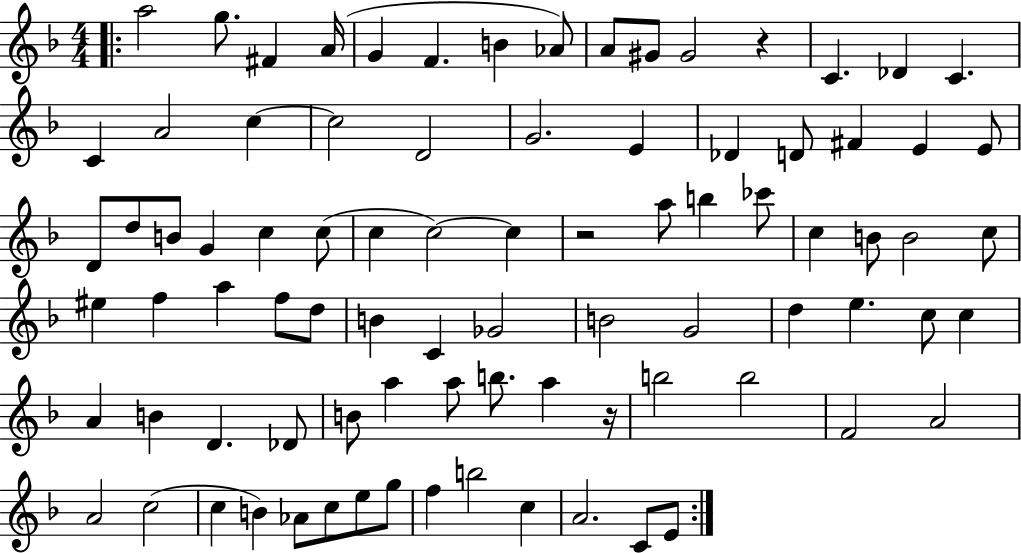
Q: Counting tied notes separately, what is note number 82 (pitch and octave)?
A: C4